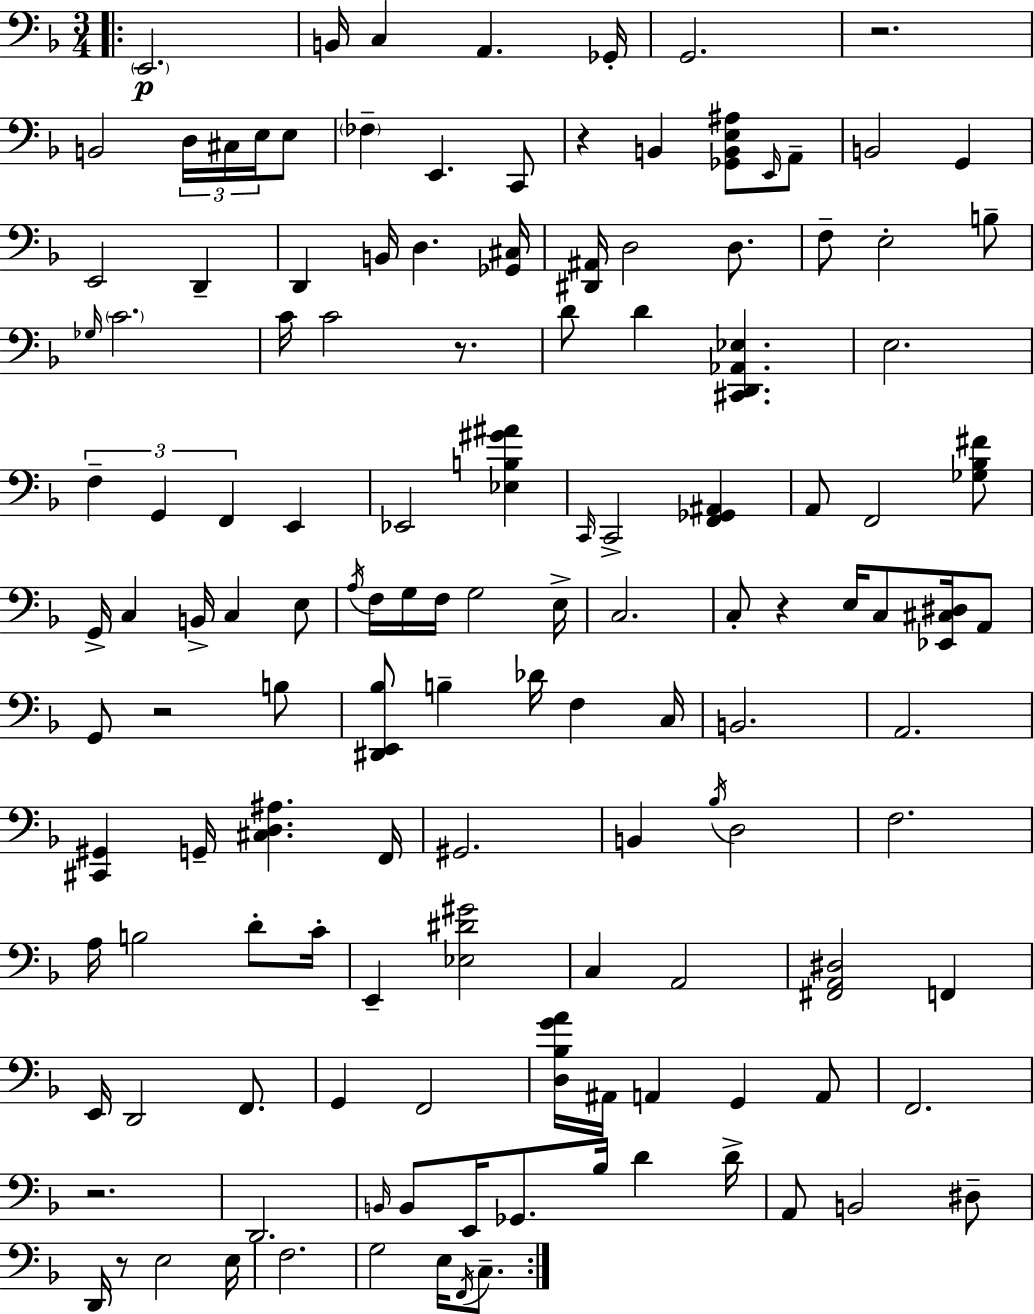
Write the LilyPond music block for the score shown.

{
  \clef bass
  \numericTimeSignature
  \time 3/4
  \key f \major
  \repeat volta 2 { \bar ".|:" \parenthesize e,2.\p | b,16 c4 a,4. ges,16-. | g,2. | r2. | \break b,2 \tuplet 3/2 { d16 cis16 e16 } e8 | \parenthesize fes4-- e,4. c,8 | r4 b,4 <ges, b, e ais>8 \grace { e,16 } a,8-- | b,2 g,4 | \break e,2 d,4-- | d,4 b,16 d4. <ges, cis>16 | <dis, ais,>16 d2 d8. | f8-- e2-. b8-- | \break \grace { ges16 } \parenthesize c'2. | c'16 c'2 r8. | d'8 d'4 <cis, d, aes, ees>4. | e2. | \break \tuplet 3/2 { f4-- g,4 f,4 } e,4 | ees,2 <ees b gis' ais'>4 | \grace { c,16 } c,2-> <f, ges, ais,>4 | a,8 f,2 <ges bes fis'>8 | \break g,16-> c4 b,16-> c4 e8 | \acciaccatura { a16 } f16 g16 f16 g2 e16-> | c2. | c8-. r4 e16 c8 <ees, cis dis>16 a,8 | \break g,8 r2 b8 | <dis, e, bes>8 b4-- des'16 f4 c16 | b,2. | a,2. | \break <cis, gis,>4 g,16-- <cis d ais>4. f,16 | gis,2. | b,4 \acciaccatura { bes16 } d2 | f2. | \break a16 b2 d'8-. c'16-. | e,4-- <ees dis' gis'>2 | c4 a,2 | <fis, a, dis>2 f,4 | \break e,16 d,2 f,8. | g,4 f,2 | <d bes g' a'>16 ais,16 a,4 g,4 a,8 | f,2. | \break r2. | d,2. | \grace { b,16 } b,8 e,16 ges,8. bes16 d'4 d'16-> | a,8 b,2 dis8-- | \break d,16 r8 e2 e16 | f2. | g2 e16 \acciaccatura { f,16 } c8.-- | }
}